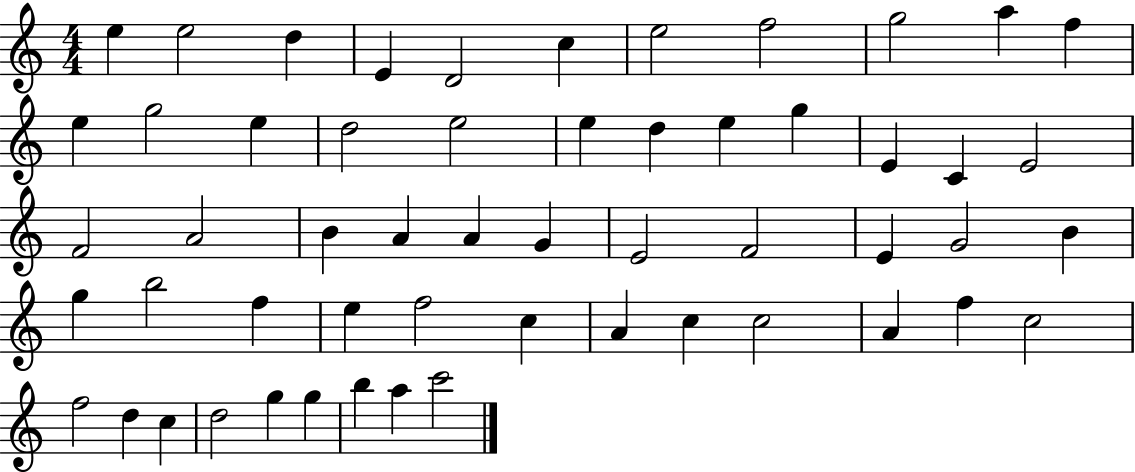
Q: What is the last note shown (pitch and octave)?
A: C6